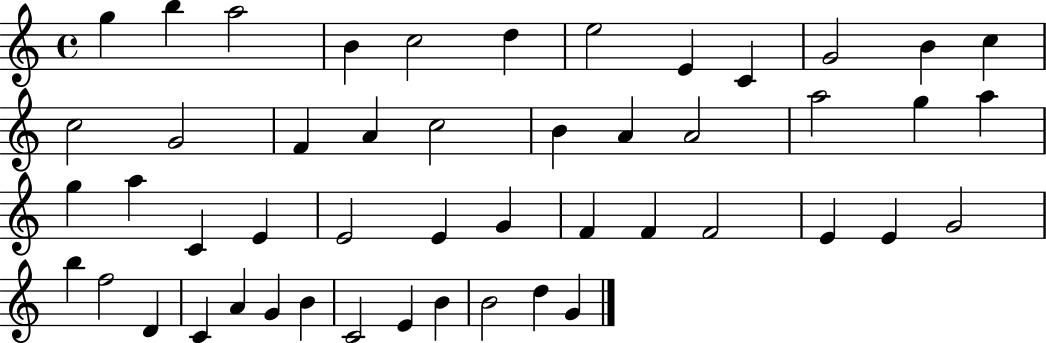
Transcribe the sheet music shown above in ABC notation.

X:1
T:
M:C
L:1/8
K:C
g2 b2 a4 | B2 c4 d2 | e4 E2 C2 | G4 B2 c2 |
c4 G4 | F2 A2 c4 | B2 A2 A4 | a4 g2 a2 |
g2 a2 C2 E2 | E4 E2 G2 | F2 F2 F4 | E2 E2 G4 |
b2 f4 D2 | C2 A2 G2 B2 | C4 E2 B2 | B4 d2 G2 |]